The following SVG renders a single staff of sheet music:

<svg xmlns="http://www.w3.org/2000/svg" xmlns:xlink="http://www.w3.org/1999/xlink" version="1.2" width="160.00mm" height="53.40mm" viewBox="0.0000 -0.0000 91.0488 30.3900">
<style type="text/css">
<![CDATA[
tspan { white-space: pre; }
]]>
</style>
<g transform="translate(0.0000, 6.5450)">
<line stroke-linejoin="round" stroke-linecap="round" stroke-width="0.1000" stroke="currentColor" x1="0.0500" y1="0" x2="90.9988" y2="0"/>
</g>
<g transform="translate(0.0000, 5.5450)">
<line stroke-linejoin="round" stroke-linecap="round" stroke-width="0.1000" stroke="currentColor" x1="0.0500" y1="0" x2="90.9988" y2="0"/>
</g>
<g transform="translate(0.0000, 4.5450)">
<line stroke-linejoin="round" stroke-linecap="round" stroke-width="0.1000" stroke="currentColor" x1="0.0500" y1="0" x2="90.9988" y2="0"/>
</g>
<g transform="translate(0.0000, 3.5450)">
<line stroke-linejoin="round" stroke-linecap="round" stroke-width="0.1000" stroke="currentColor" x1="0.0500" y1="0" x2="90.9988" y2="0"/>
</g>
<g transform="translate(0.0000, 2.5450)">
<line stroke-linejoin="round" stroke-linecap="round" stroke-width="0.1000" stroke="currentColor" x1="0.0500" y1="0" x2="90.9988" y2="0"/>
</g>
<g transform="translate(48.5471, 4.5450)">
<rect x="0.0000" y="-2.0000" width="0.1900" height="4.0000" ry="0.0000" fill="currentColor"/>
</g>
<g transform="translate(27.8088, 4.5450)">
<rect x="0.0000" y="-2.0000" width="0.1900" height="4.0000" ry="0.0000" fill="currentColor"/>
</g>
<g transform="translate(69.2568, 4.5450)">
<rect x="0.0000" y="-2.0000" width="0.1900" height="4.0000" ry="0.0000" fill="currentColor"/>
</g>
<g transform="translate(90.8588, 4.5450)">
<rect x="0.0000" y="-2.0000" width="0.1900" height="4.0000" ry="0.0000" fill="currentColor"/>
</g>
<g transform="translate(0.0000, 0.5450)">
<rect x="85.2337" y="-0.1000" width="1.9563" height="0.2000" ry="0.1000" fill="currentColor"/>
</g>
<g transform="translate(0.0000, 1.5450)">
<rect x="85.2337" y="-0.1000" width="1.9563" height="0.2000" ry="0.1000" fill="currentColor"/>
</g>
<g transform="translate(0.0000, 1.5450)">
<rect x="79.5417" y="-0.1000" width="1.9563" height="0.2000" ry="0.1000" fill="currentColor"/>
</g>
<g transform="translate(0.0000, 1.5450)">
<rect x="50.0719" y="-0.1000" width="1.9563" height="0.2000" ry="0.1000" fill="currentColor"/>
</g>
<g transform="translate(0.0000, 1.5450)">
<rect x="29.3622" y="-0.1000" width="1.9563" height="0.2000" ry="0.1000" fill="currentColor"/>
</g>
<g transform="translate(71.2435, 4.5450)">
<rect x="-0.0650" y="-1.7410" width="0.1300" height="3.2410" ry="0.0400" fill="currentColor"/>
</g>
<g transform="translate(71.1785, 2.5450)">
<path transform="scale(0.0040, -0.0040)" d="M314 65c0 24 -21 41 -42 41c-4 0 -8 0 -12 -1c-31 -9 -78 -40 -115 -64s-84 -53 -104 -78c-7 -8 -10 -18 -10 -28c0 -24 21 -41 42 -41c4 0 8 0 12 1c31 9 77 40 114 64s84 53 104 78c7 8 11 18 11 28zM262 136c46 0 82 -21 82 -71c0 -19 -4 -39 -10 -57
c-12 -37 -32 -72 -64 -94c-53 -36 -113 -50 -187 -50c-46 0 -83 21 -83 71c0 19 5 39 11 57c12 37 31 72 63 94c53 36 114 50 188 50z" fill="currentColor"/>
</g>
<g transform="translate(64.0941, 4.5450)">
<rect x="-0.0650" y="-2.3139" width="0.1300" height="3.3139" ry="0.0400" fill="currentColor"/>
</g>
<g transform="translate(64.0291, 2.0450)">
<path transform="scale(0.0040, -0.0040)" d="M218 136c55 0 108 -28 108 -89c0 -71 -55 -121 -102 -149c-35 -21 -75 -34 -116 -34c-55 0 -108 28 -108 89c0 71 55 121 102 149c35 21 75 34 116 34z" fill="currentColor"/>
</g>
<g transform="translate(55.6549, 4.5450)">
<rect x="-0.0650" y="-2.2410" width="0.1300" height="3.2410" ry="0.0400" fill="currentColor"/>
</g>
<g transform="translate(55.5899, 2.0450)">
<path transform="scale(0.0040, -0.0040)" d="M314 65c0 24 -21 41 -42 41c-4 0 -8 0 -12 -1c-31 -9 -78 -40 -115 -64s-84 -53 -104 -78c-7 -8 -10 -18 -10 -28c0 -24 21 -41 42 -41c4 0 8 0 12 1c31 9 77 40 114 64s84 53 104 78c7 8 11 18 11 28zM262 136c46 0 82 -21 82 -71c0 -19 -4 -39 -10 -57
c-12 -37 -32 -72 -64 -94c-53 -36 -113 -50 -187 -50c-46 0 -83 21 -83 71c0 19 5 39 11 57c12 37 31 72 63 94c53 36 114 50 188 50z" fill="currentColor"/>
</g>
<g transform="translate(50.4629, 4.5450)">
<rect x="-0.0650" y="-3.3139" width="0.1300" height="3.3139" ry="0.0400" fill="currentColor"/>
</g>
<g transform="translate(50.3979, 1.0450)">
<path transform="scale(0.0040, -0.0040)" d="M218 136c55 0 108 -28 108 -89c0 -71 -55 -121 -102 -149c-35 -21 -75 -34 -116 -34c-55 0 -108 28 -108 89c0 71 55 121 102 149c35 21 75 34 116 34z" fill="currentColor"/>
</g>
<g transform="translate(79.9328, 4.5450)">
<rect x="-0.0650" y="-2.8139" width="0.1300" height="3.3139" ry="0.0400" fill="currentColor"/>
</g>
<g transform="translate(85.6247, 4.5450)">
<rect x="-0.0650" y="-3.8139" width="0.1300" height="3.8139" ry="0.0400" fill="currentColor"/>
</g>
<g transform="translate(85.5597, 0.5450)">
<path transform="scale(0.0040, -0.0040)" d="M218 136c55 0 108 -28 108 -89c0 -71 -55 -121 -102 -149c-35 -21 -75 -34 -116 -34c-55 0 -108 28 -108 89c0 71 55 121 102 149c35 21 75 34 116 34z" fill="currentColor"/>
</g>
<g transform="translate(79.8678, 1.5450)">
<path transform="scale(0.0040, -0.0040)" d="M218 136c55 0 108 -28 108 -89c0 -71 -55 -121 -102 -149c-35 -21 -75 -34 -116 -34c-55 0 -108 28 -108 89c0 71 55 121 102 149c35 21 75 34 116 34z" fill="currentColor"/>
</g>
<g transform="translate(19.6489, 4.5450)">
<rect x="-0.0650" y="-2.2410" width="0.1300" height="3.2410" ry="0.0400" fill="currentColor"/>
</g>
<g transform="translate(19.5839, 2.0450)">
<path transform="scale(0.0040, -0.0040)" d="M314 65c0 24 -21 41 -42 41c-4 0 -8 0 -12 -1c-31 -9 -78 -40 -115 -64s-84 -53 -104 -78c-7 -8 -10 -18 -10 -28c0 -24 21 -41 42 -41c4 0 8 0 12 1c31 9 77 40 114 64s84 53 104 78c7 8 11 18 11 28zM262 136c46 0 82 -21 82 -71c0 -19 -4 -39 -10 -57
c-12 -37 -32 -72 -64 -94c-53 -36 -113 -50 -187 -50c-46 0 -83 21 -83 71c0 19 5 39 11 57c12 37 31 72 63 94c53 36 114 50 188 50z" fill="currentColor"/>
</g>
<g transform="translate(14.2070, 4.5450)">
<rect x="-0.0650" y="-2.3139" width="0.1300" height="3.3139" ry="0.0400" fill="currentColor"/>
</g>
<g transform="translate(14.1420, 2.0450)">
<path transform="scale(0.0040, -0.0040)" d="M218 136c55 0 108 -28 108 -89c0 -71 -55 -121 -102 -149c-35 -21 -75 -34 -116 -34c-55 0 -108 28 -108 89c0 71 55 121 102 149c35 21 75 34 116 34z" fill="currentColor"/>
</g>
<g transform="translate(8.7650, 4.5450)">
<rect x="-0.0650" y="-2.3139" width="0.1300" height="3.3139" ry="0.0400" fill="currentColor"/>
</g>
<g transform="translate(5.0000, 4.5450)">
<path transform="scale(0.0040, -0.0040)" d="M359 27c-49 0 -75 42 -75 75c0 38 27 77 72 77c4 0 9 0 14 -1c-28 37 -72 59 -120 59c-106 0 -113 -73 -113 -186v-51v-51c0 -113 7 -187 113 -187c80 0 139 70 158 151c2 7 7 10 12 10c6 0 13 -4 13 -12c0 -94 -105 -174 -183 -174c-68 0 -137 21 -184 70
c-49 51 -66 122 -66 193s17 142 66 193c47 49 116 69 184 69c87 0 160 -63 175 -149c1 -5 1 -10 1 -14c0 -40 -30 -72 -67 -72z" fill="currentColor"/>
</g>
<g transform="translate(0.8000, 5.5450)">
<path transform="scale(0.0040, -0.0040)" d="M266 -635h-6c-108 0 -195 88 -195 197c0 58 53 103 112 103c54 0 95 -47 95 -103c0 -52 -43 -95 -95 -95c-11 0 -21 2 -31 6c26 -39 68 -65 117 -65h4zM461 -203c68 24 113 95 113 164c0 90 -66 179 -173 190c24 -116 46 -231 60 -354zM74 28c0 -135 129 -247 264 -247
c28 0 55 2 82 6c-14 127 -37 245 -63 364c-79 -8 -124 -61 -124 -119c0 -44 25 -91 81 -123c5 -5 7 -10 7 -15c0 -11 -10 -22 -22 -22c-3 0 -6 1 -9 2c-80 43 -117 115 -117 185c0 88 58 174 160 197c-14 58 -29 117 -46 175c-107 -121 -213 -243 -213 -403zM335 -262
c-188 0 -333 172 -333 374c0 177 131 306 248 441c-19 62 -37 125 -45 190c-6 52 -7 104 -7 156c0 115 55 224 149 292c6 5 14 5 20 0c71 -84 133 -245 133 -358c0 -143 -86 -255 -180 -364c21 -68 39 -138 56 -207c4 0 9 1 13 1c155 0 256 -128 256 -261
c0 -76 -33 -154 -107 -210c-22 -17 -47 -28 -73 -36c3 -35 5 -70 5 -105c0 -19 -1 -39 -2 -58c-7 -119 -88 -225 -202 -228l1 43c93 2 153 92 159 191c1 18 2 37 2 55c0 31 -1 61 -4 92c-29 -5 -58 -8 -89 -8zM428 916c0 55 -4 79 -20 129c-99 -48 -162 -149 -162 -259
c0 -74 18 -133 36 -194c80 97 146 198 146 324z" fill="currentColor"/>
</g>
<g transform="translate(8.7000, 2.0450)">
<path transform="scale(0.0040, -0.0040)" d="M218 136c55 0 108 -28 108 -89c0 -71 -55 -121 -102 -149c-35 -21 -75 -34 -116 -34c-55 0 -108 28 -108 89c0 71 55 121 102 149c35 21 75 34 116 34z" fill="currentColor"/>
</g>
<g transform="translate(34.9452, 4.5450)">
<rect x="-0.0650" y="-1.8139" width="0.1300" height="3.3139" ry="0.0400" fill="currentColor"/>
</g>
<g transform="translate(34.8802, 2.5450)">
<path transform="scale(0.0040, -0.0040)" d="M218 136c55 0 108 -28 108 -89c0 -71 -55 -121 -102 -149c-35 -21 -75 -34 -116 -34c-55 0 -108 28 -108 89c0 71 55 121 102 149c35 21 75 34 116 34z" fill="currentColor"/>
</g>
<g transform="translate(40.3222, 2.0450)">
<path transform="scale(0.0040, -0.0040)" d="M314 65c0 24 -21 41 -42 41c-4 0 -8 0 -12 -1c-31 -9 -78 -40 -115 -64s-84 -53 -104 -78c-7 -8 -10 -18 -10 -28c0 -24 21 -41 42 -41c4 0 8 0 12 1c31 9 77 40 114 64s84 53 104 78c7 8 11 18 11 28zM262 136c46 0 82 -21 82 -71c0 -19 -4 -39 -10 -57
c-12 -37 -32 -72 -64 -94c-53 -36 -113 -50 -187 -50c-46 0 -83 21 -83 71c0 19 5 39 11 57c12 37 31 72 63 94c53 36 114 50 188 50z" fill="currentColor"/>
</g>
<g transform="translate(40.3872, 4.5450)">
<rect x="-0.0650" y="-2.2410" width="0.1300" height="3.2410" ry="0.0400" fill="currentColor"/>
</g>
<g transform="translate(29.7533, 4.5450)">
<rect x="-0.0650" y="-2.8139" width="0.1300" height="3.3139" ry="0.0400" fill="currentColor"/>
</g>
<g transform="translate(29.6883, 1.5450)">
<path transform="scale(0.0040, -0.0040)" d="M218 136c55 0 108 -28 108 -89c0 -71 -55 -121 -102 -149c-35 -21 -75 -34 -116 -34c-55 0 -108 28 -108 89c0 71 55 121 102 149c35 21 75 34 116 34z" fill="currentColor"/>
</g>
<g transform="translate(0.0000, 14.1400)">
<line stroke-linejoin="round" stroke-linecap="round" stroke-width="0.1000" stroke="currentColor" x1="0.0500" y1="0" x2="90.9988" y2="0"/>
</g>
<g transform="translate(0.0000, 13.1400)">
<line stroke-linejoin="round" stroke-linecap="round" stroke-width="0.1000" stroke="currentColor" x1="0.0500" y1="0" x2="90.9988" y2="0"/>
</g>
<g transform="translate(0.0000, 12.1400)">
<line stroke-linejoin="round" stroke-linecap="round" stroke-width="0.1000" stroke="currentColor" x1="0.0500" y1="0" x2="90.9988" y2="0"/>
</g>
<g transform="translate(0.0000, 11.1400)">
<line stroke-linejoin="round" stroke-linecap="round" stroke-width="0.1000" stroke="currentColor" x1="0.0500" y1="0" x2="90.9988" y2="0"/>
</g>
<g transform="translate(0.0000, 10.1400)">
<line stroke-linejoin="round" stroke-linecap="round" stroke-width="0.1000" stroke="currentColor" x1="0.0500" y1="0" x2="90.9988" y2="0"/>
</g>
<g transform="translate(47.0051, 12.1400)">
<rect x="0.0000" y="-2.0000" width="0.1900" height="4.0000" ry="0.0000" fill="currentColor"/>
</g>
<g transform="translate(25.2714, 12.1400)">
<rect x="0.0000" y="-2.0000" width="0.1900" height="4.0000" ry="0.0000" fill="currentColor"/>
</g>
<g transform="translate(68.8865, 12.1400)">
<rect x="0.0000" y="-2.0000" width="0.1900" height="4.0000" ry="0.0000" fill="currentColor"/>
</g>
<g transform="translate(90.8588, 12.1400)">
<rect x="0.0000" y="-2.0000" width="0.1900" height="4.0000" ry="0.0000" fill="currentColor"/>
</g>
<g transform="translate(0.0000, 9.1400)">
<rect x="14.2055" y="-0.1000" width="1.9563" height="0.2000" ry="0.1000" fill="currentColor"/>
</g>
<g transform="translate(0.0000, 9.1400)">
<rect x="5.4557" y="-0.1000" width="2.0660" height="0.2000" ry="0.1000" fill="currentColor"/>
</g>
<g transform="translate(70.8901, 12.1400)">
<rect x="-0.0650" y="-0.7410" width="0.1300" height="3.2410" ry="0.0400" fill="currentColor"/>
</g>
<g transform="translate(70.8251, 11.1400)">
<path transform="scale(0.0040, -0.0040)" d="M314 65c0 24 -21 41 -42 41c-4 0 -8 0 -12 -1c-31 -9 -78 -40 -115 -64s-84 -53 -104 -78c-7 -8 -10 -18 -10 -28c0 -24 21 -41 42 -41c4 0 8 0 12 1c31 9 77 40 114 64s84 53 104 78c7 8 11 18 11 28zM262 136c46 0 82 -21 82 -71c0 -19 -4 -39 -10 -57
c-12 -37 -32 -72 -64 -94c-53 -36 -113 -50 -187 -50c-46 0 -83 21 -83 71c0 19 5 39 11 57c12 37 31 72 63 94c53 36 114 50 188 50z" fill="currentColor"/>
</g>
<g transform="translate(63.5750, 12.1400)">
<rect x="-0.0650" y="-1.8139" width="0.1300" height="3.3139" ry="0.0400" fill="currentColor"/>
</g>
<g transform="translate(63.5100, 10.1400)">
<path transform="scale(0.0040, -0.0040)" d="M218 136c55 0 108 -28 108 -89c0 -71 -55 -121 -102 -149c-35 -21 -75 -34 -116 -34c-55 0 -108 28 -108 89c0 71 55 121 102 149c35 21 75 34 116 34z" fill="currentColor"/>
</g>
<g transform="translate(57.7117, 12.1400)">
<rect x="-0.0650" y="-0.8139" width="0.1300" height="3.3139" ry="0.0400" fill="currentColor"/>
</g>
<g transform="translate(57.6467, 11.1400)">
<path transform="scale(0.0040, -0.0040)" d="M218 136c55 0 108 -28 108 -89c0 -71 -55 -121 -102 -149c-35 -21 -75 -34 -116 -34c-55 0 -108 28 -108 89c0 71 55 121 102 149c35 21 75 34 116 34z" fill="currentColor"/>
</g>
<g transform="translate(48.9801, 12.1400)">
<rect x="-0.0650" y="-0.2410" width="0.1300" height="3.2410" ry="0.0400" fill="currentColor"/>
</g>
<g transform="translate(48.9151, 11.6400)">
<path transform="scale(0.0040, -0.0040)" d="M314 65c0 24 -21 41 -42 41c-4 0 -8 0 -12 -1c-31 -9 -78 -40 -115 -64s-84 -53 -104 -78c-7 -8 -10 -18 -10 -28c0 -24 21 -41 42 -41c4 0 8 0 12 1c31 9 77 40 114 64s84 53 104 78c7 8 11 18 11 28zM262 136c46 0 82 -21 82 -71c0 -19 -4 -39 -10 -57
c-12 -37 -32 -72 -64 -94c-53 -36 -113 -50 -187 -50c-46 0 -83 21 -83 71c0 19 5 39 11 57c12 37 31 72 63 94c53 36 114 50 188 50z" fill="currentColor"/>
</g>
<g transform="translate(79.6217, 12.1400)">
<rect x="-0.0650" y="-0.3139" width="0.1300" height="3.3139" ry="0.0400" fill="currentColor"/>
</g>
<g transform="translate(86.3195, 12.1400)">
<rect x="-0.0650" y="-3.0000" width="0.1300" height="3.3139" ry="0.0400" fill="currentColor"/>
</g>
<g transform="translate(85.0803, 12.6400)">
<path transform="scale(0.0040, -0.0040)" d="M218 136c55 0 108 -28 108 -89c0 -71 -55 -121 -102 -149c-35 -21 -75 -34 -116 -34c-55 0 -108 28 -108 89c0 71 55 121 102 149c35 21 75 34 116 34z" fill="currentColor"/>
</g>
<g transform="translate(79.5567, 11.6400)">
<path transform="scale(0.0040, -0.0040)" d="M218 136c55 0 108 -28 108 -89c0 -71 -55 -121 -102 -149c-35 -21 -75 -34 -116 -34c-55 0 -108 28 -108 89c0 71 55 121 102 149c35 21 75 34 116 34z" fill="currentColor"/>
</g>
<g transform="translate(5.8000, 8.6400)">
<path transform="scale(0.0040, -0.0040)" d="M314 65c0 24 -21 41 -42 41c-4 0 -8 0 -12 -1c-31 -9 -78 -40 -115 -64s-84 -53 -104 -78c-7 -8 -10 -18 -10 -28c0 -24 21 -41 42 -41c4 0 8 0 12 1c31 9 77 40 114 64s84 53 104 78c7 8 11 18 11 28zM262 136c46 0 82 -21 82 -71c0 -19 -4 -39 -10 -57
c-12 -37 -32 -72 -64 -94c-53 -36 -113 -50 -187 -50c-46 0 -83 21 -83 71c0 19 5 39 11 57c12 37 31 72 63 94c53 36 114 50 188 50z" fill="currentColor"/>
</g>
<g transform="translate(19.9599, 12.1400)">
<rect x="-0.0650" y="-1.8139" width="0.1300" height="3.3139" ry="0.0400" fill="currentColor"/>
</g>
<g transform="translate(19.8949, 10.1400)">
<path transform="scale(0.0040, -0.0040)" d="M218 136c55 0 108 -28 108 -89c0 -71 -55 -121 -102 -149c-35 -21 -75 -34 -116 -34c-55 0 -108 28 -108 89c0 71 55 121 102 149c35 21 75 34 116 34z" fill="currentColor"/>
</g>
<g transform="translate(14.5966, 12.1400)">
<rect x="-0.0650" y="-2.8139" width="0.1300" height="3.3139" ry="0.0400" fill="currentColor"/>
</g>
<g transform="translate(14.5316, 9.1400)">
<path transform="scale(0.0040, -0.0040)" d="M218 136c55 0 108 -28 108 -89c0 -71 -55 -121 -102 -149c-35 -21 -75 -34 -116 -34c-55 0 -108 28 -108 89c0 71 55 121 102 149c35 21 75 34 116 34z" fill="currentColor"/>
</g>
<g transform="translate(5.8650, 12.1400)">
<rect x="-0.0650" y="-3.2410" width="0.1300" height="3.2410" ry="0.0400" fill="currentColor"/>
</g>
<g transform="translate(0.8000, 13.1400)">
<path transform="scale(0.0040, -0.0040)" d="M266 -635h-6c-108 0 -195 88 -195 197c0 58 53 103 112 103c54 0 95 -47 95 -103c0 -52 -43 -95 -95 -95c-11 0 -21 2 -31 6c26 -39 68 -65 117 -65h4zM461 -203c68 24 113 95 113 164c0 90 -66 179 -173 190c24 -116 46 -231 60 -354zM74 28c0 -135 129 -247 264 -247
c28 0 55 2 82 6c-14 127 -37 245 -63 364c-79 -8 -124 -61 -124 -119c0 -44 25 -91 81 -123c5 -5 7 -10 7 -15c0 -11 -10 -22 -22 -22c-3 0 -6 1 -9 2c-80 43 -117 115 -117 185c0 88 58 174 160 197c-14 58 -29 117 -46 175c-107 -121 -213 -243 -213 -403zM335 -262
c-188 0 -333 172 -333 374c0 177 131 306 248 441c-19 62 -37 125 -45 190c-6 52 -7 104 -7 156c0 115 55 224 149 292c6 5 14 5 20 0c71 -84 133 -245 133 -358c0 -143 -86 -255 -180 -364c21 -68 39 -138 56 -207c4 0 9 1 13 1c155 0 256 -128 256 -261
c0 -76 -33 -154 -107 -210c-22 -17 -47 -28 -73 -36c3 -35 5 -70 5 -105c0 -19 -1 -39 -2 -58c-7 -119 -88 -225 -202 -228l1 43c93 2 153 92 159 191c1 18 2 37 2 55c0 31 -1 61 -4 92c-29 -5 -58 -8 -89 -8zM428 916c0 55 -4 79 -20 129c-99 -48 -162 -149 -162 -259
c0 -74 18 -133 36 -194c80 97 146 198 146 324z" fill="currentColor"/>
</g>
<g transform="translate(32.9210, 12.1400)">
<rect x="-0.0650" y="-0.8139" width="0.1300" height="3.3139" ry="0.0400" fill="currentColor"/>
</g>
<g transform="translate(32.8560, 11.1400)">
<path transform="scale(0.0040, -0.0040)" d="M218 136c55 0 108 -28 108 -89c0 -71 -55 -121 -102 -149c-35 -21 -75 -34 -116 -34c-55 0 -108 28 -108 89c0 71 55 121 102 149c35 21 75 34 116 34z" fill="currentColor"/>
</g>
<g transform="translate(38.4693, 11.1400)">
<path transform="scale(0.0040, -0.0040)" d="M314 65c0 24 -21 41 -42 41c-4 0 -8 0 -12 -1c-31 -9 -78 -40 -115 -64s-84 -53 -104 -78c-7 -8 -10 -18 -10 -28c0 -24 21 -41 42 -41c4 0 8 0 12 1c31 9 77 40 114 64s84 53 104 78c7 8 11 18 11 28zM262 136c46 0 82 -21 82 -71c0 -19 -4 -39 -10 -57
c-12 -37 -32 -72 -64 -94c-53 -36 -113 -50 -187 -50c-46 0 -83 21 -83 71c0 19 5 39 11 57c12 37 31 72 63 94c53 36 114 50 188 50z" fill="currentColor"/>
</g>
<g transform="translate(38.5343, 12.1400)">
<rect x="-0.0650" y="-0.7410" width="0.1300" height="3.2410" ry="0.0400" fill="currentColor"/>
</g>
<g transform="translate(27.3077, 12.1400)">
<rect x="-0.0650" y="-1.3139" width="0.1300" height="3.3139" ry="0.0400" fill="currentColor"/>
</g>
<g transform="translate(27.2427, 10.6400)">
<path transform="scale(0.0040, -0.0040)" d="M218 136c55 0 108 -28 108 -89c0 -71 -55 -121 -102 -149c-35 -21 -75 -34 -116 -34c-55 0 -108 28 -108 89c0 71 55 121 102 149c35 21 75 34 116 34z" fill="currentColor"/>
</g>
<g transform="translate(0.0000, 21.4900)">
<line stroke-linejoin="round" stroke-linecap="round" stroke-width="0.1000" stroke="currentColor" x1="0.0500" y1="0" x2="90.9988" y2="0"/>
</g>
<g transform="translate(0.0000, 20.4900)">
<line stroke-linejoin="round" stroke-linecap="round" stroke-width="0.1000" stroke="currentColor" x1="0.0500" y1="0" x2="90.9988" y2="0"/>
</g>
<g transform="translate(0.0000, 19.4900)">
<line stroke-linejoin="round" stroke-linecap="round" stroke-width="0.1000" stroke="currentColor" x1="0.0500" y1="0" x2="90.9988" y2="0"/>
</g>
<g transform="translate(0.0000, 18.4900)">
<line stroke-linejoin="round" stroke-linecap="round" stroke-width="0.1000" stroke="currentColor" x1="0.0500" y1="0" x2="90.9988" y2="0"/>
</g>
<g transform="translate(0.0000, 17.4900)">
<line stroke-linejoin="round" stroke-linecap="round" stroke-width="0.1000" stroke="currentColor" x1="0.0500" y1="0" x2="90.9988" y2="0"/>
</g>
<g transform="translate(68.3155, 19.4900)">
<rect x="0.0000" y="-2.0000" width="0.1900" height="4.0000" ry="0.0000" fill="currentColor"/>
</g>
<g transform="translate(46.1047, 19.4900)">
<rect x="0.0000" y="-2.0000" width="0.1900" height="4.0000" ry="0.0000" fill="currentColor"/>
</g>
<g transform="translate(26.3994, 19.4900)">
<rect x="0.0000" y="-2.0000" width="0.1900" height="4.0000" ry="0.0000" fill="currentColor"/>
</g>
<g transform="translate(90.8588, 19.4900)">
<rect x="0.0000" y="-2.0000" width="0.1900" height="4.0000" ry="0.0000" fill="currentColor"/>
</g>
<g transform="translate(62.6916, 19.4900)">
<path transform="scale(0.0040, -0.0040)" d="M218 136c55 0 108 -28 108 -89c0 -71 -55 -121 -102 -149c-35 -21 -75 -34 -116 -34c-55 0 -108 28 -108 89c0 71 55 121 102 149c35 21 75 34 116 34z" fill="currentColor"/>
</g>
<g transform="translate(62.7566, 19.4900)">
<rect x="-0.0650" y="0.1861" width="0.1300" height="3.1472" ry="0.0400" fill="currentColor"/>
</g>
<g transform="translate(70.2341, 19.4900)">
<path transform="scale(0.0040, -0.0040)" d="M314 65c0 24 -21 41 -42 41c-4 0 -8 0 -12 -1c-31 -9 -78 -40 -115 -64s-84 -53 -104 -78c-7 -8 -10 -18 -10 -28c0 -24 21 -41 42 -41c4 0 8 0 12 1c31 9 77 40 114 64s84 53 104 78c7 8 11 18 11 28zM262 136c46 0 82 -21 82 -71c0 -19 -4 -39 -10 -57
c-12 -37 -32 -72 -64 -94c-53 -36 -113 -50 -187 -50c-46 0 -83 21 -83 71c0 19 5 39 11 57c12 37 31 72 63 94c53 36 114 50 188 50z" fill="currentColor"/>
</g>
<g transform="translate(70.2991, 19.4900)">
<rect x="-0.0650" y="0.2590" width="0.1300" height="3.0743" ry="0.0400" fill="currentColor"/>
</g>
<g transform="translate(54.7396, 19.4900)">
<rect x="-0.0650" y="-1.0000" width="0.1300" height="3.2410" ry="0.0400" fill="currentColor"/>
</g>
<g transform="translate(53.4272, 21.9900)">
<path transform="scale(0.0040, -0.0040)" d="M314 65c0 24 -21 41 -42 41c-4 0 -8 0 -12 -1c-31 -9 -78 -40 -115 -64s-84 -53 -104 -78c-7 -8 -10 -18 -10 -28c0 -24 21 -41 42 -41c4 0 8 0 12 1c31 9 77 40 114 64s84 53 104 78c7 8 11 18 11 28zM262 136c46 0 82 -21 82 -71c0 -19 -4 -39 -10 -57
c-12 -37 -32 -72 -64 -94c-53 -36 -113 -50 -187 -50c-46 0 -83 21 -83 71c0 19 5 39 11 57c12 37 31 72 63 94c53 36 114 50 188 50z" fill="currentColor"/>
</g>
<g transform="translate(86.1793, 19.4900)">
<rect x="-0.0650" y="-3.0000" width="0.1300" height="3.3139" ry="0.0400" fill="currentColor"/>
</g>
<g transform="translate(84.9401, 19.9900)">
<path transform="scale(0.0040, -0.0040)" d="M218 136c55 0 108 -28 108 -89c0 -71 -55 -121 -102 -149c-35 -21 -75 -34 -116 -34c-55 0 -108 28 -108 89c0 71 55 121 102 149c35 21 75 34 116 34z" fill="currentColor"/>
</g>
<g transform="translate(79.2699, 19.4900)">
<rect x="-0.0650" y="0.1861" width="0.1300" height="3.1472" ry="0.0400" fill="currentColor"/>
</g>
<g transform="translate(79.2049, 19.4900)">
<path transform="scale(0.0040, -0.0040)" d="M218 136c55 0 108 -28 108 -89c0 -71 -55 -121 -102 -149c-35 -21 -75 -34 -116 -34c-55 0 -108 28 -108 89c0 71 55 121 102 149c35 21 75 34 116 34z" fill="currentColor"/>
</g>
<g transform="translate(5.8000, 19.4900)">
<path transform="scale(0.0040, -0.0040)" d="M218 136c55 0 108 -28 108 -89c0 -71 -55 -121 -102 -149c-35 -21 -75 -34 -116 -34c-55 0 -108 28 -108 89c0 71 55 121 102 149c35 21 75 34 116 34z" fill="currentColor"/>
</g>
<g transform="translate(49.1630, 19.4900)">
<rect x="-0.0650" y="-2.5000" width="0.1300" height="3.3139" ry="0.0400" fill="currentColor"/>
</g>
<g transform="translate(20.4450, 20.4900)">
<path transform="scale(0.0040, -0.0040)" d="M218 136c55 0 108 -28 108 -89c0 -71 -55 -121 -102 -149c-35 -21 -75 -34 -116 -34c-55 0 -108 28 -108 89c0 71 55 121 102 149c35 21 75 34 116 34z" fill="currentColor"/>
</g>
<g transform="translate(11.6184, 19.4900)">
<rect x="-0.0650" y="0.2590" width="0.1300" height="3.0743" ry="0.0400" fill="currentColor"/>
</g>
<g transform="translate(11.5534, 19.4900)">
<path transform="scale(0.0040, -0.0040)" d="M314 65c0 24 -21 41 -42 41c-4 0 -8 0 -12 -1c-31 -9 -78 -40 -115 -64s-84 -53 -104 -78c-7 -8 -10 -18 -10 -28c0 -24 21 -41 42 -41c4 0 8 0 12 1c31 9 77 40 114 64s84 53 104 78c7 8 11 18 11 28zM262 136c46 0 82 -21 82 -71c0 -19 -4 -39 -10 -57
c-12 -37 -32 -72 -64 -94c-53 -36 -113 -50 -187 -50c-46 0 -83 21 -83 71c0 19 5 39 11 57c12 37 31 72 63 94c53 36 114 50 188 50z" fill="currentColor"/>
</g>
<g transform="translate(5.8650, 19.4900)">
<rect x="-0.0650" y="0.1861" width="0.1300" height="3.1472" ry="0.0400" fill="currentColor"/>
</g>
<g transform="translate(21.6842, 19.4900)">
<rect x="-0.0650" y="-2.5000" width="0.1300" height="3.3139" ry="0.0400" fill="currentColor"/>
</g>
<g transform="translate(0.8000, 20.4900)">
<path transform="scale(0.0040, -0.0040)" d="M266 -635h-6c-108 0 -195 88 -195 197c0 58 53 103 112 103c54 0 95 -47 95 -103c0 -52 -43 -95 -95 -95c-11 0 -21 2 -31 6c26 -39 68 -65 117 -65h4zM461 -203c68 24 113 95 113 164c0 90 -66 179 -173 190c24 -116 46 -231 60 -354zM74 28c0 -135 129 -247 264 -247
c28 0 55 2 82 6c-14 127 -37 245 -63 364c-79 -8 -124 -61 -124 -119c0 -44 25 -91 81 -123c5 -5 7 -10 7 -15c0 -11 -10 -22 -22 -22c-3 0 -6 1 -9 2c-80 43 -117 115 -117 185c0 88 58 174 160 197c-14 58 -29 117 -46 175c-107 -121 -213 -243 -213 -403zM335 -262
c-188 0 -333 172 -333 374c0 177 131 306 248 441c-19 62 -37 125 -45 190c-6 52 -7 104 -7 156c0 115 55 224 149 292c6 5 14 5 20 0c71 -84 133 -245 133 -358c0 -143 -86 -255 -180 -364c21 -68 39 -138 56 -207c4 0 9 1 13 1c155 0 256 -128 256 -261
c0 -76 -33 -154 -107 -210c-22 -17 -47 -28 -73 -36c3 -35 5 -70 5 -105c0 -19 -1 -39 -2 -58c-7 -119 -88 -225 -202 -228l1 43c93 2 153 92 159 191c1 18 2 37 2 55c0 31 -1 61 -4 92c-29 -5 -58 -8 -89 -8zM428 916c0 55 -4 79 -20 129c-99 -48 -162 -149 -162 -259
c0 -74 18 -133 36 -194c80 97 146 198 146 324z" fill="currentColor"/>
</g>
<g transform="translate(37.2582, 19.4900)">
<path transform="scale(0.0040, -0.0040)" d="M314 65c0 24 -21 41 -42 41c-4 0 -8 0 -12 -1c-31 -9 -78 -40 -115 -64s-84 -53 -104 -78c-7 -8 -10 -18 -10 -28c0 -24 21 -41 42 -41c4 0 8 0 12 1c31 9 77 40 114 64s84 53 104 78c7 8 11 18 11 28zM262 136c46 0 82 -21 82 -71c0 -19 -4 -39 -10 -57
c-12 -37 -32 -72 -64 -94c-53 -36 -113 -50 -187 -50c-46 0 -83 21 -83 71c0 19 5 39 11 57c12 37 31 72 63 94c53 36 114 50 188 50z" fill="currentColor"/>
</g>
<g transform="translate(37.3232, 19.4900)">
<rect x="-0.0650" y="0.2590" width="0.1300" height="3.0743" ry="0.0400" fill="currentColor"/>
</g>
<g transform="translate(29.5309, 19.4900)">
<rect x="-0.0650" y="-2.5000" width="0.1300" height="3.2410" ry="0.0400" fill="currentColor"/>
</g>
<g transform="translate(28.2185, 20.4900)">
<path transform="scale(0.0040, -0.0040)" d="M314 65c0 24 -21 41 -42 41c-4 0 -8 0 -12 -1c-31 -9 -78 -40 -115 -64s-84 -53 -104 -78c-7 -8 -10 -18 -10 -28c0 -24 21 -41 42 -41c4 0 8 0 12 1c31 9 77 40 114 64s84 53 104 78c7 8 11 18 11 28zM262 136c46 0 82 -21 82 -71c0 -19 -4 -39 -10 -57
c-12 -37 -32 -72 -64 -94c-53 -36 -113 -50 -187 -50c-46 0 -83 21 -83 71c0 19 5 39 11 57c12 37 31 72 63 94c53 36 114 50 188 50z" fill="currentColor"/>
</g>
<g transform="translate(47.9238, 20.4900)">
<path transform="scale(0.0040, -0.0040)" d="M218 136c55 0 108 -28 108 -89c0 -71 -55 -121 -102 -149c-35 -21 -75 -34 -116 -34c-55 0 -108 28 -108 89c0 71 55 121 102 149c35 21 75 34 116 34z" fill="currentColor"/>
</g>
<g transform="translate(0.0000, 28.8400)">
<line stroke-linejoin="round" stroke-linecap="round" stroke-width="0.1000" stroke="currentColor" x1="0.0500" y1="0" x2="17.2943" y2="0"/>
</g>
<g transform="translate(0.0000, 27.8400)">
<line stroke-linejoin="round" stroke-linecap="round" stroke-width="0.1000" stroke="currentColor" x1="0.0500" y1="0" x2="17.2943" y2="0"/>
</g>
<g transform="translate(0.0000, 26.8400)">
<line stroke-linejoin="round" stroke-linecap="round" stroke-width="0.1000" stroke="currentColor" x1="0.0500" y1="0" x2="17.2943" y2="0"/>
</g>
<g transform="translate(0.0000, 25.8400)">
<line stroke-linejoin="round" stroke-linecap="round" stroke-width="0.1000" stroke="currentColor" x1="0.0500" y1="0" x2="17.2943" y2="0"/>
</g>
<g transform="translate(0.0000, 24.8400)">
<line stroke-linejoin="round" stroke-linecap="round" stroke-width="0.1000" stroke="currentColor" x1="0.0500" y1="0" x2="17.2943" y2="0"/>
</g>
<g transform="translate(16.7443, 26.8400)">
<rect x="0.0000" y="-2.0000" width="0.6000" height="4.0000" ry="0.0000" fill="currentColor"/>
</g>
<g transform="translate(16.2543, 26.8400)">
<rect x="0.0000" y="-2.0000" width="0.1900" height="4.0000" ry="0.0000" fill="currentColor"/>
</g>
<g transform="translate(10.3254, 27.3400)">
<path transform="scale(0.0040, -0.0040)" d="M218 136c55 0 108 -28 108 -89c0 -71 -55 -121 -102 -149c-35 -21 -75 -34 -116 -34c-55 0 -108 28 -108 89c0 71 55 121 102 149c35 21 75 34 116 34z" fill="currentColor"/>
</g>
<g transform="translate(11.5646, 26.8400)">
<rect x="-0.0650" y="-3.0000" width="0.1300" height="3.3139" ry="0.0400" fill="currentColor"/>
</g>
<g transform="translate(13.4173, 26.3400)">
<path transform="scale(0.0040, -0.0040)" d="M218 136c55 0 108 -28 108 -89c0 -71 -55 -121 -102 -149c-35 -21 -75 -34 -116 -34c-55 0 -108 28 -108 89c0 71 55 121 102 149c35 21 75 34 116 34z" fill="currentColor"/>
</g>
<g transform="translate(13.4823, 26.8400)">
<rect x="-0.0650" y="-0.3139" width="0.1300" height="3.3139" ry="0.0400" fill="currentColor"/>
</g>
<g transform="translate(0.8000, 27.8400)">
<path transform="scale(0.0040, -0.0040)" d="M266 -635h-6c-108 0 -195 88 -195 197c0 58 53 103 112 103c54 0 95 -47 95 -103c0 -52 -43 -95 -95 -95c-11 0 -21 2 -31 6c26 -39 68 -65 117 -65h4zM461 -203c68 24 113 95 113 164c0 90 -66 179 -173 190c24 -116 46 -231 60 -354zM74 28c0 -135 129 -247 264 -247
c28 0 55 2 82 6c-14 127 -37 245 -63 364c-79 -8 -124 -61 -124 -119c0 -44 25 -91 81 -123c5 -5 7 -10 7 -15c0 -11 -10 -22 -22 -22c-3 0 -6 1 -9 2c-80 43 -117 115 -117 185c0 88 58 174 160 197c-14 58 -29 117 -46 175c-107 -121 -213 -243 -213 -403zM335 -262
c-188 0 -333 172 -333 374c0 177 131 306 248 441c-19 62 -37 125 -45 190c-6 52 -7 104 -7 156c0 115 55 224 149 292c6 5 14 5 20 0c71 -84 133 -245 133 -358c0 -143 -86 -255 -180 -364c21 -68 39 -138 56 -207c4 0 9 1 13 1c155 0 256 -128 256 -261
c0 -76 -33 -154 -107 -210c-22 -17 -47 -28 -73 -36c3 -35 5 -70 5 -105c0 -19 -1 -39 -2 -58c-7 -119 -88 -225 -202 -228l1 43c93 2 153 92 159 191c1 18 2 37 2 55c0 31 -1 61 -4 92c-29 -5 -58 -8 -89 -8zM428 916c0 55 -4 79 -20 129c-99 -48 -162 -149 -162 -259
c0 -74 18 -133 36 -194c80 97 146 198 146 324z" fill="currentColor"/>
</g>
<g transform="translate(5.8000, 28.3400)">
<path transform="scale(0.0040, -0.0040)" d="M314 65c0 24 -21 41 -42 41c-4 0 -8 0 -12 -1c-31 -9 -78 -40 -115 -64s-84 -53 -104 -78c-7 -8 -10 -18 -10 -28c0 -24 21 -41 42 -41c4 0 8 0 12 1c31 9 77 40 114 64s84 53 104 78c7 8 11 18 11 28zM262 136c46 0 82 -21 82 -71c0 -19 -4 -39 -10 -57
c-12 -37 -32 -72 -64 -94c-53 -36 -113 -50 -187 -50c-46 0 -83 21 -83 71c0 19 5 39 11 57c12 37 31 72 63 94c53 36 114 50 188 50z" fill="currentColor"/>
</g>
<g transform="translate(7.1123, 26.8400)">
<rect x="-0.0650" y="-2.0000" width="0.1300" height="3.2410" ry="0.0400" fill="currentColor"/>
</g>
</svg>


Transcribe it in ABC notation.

X:1
T:
M:C
L:1/8
K:C
g2 g2 g4 | a2 f2 g4 | b2 g4 g2 | f4 a2 c'2 |
b4 a2 f2 | e2 d2 d4 | c4 d2 f2 | d4 c2 A2 |
B2 B4 G2 | G4 B4 | G2 D4 B2 | B4 B2 A2 |
F4 A2 c2 |]